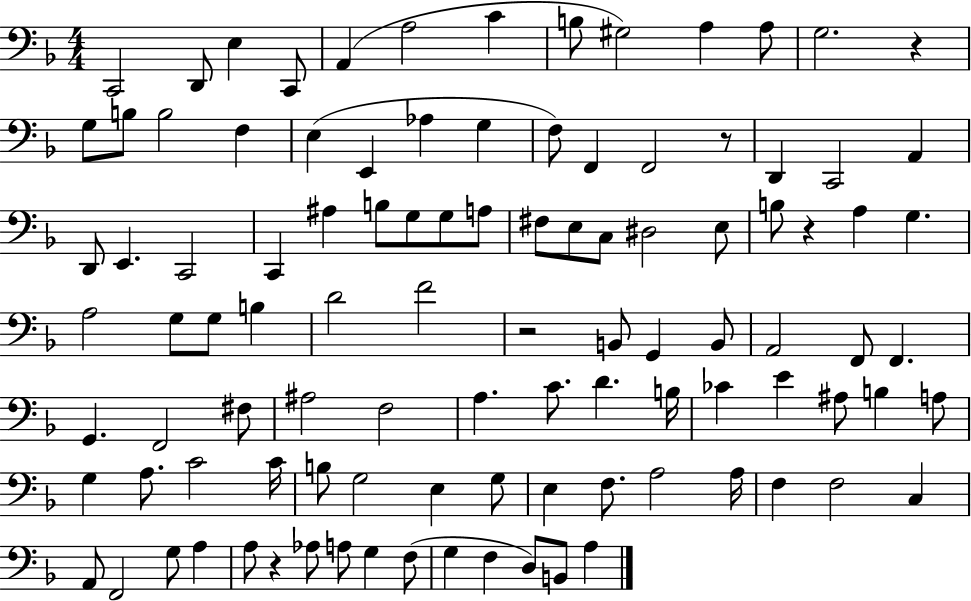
C2/h D2/e E3/q C2/e A2/q A3/h C4/q B3/e G#3/h A3/q A3/e G3/h. R/q G3/e B3/e B3/h F3/q E3/q E2/q Ab3/q G3/q F3/e F2/q F2/h R/e D2/q C2/h A2/q D2/e E2/q. C2/h C2/q A#3/q B3/e G3/e G3/e A3/e F#3/e E3/e C3/e D#3/h E3/e B3/e R/q A3/q G3/q. A3/h G3/e G3/e B3/q D4/h F4/h R/h B2/e G2/q B2/e A2/h F2/e F2/q. G2/q. F2/h F#3/e A#3/h F3/h A3/q. C4/e. D4/q. B3/s Cb4/q E4/q A#3/e B3/q A3/e G3/q A3/e. C4/h C4/s B3/e G3/h E3/q G3/e E3/q F3/e. A3/h A3/s F3/q F3/h C3/q A2/e F2/h G3/e A3/q A3/e R/q Ab3/e A3/e G3/q F3/e G3/q F3/q D3/e B2/e A3/q